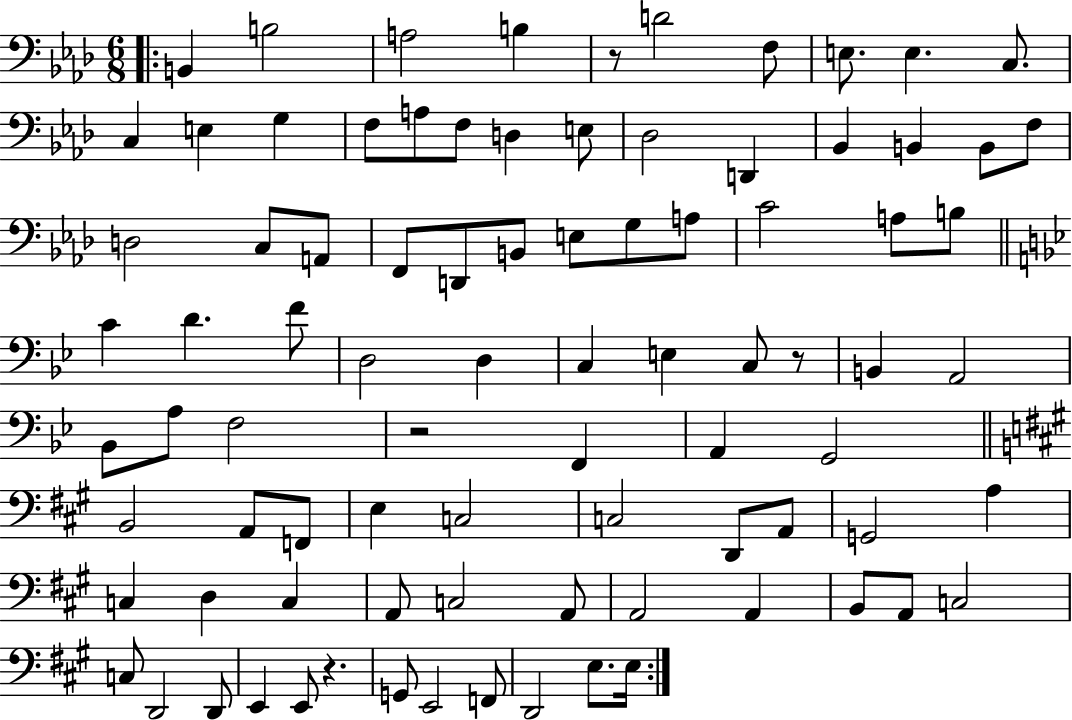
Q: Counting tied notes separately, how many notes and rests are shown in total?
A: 87